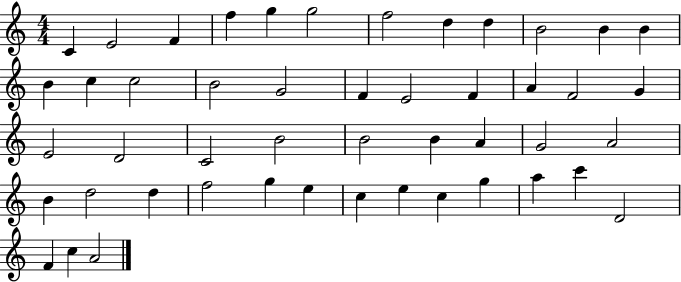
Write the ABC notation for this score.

X:1
T:
M:4/4
L:1/8
K:C
C2 E4 F2 | f2 g2 g4 | f4 d2 d2 | B4 B2 B2 |
B2 c2 c4 | B4 G4 | F2 E4 F2 | A2 F4 G2 |
E4 D4 | C4 B4 | B4 B2 A2 | G4 A4 |
B2 d4 d2 | f4 g2 e2 | c2 e2 c2 g2 | a2 c'2 D4 |
F2 c2 A4 |]